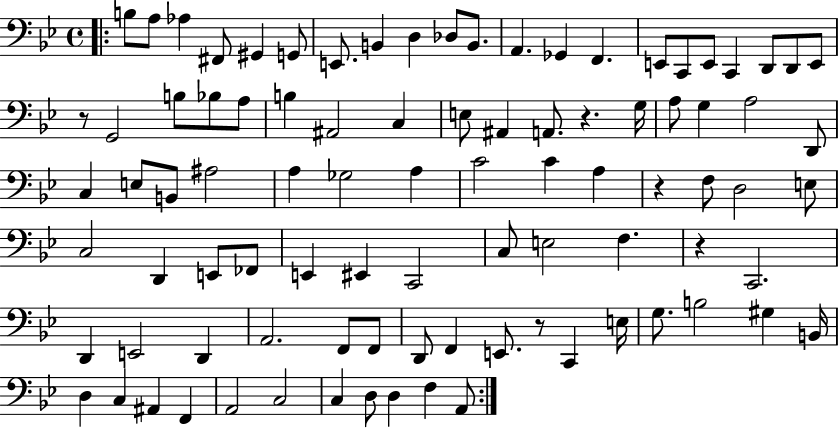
B3/e A3/e Ab3/q F#2/e G#2/q G2/e E2/e. B2/q D3/q Db3/e B2/e. A2/q. Gb2/q F2/q. E2/e C2/e E2/e C2/q D2/e D2/e E2/e R/e G2/h B3/e Bb3/e A3/e B3/q A#2/h C3/q E3/e A#2/q A2/e. R/q. G3/s A3/e G3/q A3/h D2/e C3/q E3/e B2/e A#3/h A3/q Gb3/h A3/q C4/h C4/q A3/q R/q F3/e D3/h E3/e C3/h D2/q E2/e Fb2/e E2/q E#2/q C2/h C3/e E3/h F3/q. R/q C2/h. D2/q E2/h D2/q A2/h. F2/e F2/e D2/e F2/q E2/e. R/e C2/q E3/s G3/e. B3/h G#3/q B2/s D3/q C3/q A#2/q F2/q A2/h C3/h C3/q D3/e D3/q F3/q A2/e